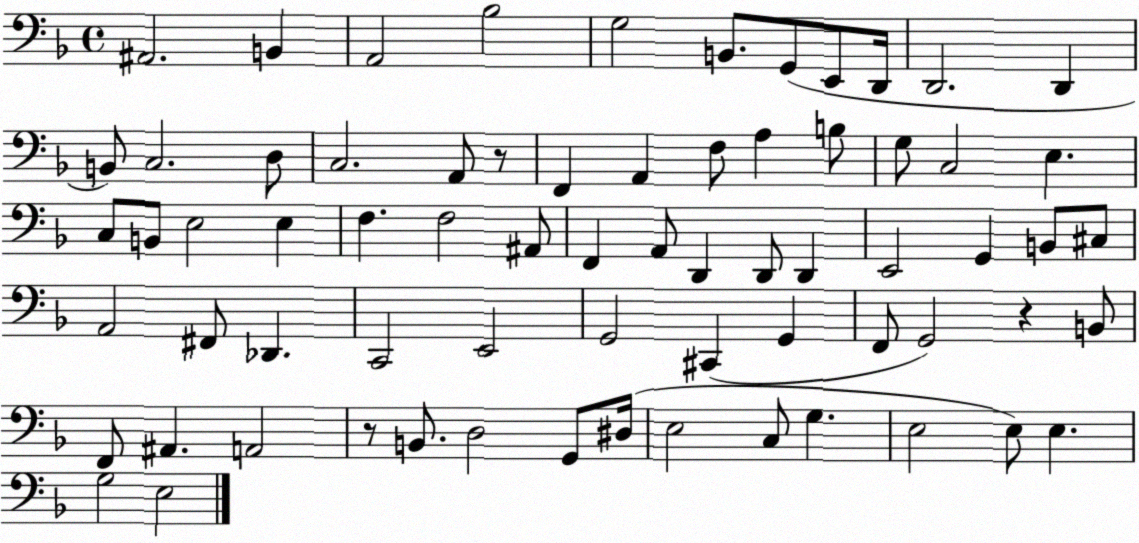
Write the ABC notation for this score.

X:1
T:
M:C
L:1/8
K:F clef=bass
^A,,6 =B,,2 | A,,4 B,4 | G,4 =B,,3/2 (G,, E,, D,,/2 | D,,6 D,,2 |
=B,,) C,6 D, | C,6 A,, z | F,,2 A,,2 F, A,2 =B, | G, C,4 E,3 |
C, =B,, E,4 E,2 | F,3 F,4 ^A,, | F,,2 A,, D,,2 D,, D,,2 | E,,4 G,,2 =B,, ^C, |
A,,4 ^F,, _D,,3 | C,,4 E,,4 | G,,4 (^C,,2 G,,2 | F,, G,,4) z2 =B,, |
F,, ^A,,3 =A,,4 | z =B,,3/2 D,4 G,, (^D,/2 | E,4 C, G,3 | E,4 E,) E,3 |
G,4 E,4 |]